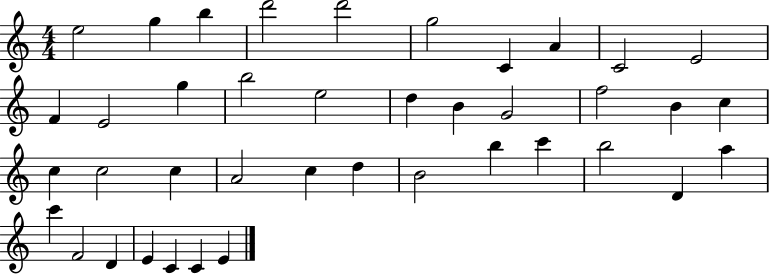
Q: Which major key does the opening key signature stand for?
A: C major